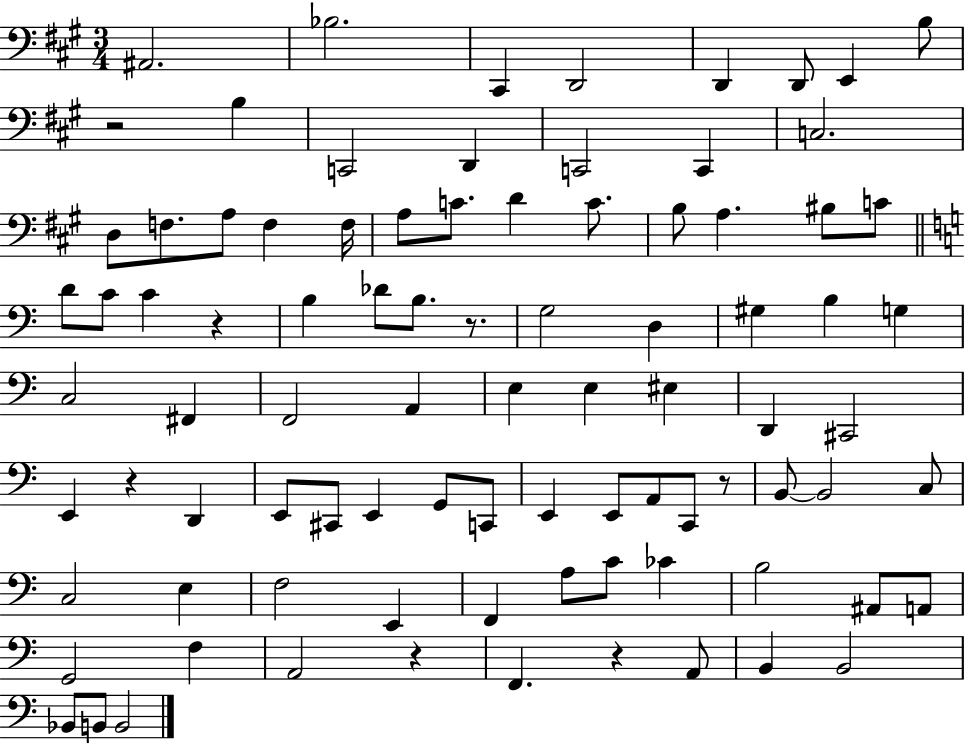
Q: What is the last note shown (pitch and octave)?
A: B2